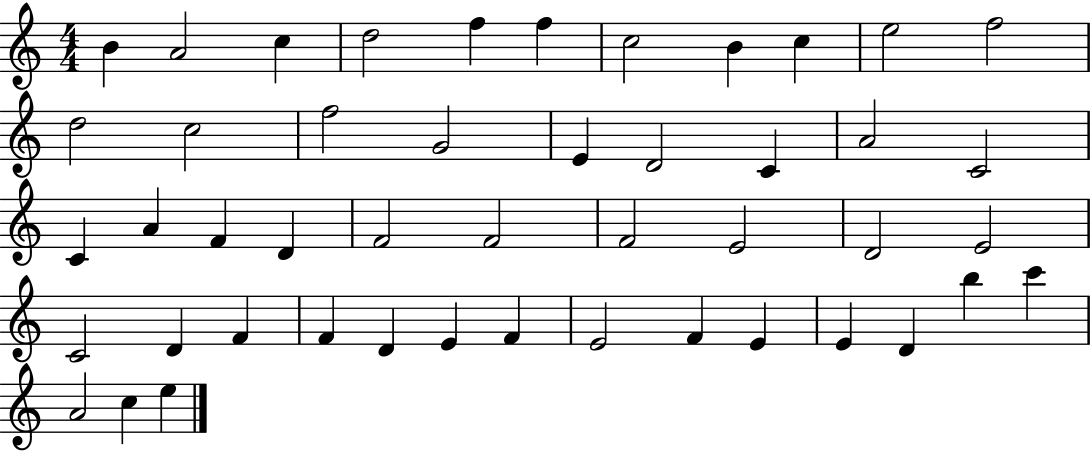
{
  \clef treble
  \numericTimeSignature
  \time 4/4
  \key c \major
  b'4 a'2 c''4 | d''2 f''4 f''4 | c''2 b'4 c''4 | e''2 f''2 | \break d''2 c''2 | f''2 g'2 | e'4 d'2 c'4 | a'2 c'2 | \break c'4 a'4 f'4 d'4 | f'2 f'2 | f'2 e'2 | d'2 e'2 | \break c'2 d'4 f'4 | f'4 d'4 e'4 f'4 | e'2 f'4 e'4 | e'4 d'4 b''4 c'''4 | \break a'2 c''4 e''4 | \bar "|."
}